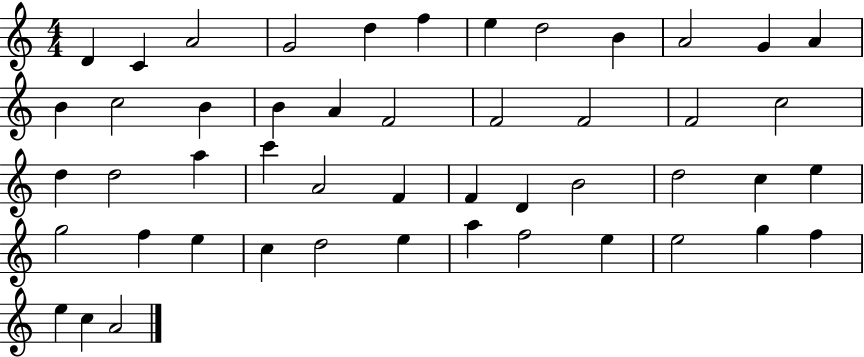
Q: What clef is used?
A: treble